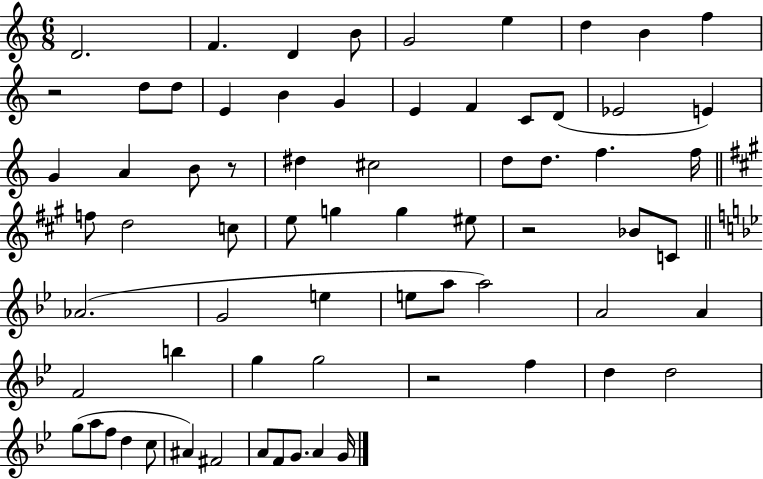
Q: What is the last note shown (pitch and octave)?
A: G4